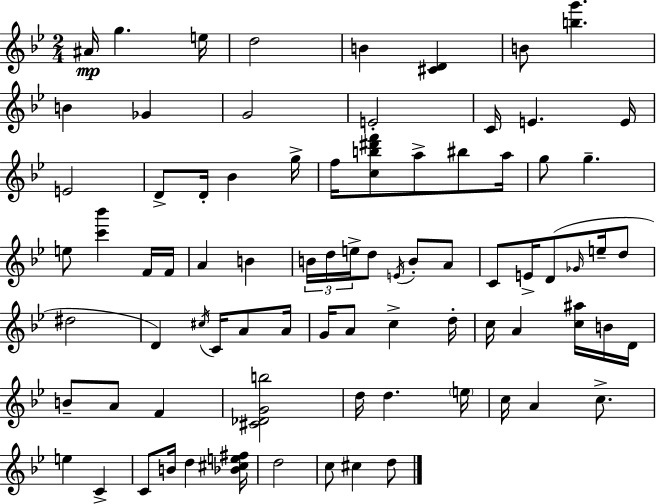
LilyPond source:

{
  \clef treble
  \numericTimeSignature
  \time 2/4
  \key bes \major
  ais'16\mp g''4. e''16 | d''2 | b'4 <cis' d'>4 | b'8 <b'' g'''>4. | \break b'4 ges'4 | g'2 | e'2-. | c'16 e'4. e'16 | \break e'2 | d'8-> d'16-. bes'4 g''16-> | f''16 <c'' b'' dis''' f'''>8 a''8-> bis''8 a''16 | g''8 g''4.-- | \break e''8 <c''' bes'''>4 f'16 f'16 | a'4 b'4 | \tuplet 3/2 { b'16 d''16 e''16-> } d''8 \acciaccatura { e'16 } b'8-. a'8 | c'8 e'16-> d'8( \grace { ges'16 } e''16-- d''8 | \break dis''2 | d'4) \acciaccatura { cis''16 } c'16 a'8 a'16 | g'16 a'8 c''4-> d''16-. | c''16 a'4 <c'' ais''>16 b'16 d'16 | \break b'8-- a'8 f'4 | <cis' des' g' b''>2 | d''16 d''4. \parenthesize e''16 | c''16 a'4 c''8.-> | \break e''4 c'4-> | c'8 b'16 d''4 <bes' cis'' e'' fis''>16 | d''2 | c''8 cis''4 d''8 | \break \bar "|."
}